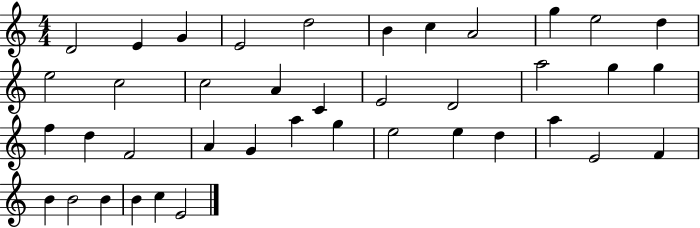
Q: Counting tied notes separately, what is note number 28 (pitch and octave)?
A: G5